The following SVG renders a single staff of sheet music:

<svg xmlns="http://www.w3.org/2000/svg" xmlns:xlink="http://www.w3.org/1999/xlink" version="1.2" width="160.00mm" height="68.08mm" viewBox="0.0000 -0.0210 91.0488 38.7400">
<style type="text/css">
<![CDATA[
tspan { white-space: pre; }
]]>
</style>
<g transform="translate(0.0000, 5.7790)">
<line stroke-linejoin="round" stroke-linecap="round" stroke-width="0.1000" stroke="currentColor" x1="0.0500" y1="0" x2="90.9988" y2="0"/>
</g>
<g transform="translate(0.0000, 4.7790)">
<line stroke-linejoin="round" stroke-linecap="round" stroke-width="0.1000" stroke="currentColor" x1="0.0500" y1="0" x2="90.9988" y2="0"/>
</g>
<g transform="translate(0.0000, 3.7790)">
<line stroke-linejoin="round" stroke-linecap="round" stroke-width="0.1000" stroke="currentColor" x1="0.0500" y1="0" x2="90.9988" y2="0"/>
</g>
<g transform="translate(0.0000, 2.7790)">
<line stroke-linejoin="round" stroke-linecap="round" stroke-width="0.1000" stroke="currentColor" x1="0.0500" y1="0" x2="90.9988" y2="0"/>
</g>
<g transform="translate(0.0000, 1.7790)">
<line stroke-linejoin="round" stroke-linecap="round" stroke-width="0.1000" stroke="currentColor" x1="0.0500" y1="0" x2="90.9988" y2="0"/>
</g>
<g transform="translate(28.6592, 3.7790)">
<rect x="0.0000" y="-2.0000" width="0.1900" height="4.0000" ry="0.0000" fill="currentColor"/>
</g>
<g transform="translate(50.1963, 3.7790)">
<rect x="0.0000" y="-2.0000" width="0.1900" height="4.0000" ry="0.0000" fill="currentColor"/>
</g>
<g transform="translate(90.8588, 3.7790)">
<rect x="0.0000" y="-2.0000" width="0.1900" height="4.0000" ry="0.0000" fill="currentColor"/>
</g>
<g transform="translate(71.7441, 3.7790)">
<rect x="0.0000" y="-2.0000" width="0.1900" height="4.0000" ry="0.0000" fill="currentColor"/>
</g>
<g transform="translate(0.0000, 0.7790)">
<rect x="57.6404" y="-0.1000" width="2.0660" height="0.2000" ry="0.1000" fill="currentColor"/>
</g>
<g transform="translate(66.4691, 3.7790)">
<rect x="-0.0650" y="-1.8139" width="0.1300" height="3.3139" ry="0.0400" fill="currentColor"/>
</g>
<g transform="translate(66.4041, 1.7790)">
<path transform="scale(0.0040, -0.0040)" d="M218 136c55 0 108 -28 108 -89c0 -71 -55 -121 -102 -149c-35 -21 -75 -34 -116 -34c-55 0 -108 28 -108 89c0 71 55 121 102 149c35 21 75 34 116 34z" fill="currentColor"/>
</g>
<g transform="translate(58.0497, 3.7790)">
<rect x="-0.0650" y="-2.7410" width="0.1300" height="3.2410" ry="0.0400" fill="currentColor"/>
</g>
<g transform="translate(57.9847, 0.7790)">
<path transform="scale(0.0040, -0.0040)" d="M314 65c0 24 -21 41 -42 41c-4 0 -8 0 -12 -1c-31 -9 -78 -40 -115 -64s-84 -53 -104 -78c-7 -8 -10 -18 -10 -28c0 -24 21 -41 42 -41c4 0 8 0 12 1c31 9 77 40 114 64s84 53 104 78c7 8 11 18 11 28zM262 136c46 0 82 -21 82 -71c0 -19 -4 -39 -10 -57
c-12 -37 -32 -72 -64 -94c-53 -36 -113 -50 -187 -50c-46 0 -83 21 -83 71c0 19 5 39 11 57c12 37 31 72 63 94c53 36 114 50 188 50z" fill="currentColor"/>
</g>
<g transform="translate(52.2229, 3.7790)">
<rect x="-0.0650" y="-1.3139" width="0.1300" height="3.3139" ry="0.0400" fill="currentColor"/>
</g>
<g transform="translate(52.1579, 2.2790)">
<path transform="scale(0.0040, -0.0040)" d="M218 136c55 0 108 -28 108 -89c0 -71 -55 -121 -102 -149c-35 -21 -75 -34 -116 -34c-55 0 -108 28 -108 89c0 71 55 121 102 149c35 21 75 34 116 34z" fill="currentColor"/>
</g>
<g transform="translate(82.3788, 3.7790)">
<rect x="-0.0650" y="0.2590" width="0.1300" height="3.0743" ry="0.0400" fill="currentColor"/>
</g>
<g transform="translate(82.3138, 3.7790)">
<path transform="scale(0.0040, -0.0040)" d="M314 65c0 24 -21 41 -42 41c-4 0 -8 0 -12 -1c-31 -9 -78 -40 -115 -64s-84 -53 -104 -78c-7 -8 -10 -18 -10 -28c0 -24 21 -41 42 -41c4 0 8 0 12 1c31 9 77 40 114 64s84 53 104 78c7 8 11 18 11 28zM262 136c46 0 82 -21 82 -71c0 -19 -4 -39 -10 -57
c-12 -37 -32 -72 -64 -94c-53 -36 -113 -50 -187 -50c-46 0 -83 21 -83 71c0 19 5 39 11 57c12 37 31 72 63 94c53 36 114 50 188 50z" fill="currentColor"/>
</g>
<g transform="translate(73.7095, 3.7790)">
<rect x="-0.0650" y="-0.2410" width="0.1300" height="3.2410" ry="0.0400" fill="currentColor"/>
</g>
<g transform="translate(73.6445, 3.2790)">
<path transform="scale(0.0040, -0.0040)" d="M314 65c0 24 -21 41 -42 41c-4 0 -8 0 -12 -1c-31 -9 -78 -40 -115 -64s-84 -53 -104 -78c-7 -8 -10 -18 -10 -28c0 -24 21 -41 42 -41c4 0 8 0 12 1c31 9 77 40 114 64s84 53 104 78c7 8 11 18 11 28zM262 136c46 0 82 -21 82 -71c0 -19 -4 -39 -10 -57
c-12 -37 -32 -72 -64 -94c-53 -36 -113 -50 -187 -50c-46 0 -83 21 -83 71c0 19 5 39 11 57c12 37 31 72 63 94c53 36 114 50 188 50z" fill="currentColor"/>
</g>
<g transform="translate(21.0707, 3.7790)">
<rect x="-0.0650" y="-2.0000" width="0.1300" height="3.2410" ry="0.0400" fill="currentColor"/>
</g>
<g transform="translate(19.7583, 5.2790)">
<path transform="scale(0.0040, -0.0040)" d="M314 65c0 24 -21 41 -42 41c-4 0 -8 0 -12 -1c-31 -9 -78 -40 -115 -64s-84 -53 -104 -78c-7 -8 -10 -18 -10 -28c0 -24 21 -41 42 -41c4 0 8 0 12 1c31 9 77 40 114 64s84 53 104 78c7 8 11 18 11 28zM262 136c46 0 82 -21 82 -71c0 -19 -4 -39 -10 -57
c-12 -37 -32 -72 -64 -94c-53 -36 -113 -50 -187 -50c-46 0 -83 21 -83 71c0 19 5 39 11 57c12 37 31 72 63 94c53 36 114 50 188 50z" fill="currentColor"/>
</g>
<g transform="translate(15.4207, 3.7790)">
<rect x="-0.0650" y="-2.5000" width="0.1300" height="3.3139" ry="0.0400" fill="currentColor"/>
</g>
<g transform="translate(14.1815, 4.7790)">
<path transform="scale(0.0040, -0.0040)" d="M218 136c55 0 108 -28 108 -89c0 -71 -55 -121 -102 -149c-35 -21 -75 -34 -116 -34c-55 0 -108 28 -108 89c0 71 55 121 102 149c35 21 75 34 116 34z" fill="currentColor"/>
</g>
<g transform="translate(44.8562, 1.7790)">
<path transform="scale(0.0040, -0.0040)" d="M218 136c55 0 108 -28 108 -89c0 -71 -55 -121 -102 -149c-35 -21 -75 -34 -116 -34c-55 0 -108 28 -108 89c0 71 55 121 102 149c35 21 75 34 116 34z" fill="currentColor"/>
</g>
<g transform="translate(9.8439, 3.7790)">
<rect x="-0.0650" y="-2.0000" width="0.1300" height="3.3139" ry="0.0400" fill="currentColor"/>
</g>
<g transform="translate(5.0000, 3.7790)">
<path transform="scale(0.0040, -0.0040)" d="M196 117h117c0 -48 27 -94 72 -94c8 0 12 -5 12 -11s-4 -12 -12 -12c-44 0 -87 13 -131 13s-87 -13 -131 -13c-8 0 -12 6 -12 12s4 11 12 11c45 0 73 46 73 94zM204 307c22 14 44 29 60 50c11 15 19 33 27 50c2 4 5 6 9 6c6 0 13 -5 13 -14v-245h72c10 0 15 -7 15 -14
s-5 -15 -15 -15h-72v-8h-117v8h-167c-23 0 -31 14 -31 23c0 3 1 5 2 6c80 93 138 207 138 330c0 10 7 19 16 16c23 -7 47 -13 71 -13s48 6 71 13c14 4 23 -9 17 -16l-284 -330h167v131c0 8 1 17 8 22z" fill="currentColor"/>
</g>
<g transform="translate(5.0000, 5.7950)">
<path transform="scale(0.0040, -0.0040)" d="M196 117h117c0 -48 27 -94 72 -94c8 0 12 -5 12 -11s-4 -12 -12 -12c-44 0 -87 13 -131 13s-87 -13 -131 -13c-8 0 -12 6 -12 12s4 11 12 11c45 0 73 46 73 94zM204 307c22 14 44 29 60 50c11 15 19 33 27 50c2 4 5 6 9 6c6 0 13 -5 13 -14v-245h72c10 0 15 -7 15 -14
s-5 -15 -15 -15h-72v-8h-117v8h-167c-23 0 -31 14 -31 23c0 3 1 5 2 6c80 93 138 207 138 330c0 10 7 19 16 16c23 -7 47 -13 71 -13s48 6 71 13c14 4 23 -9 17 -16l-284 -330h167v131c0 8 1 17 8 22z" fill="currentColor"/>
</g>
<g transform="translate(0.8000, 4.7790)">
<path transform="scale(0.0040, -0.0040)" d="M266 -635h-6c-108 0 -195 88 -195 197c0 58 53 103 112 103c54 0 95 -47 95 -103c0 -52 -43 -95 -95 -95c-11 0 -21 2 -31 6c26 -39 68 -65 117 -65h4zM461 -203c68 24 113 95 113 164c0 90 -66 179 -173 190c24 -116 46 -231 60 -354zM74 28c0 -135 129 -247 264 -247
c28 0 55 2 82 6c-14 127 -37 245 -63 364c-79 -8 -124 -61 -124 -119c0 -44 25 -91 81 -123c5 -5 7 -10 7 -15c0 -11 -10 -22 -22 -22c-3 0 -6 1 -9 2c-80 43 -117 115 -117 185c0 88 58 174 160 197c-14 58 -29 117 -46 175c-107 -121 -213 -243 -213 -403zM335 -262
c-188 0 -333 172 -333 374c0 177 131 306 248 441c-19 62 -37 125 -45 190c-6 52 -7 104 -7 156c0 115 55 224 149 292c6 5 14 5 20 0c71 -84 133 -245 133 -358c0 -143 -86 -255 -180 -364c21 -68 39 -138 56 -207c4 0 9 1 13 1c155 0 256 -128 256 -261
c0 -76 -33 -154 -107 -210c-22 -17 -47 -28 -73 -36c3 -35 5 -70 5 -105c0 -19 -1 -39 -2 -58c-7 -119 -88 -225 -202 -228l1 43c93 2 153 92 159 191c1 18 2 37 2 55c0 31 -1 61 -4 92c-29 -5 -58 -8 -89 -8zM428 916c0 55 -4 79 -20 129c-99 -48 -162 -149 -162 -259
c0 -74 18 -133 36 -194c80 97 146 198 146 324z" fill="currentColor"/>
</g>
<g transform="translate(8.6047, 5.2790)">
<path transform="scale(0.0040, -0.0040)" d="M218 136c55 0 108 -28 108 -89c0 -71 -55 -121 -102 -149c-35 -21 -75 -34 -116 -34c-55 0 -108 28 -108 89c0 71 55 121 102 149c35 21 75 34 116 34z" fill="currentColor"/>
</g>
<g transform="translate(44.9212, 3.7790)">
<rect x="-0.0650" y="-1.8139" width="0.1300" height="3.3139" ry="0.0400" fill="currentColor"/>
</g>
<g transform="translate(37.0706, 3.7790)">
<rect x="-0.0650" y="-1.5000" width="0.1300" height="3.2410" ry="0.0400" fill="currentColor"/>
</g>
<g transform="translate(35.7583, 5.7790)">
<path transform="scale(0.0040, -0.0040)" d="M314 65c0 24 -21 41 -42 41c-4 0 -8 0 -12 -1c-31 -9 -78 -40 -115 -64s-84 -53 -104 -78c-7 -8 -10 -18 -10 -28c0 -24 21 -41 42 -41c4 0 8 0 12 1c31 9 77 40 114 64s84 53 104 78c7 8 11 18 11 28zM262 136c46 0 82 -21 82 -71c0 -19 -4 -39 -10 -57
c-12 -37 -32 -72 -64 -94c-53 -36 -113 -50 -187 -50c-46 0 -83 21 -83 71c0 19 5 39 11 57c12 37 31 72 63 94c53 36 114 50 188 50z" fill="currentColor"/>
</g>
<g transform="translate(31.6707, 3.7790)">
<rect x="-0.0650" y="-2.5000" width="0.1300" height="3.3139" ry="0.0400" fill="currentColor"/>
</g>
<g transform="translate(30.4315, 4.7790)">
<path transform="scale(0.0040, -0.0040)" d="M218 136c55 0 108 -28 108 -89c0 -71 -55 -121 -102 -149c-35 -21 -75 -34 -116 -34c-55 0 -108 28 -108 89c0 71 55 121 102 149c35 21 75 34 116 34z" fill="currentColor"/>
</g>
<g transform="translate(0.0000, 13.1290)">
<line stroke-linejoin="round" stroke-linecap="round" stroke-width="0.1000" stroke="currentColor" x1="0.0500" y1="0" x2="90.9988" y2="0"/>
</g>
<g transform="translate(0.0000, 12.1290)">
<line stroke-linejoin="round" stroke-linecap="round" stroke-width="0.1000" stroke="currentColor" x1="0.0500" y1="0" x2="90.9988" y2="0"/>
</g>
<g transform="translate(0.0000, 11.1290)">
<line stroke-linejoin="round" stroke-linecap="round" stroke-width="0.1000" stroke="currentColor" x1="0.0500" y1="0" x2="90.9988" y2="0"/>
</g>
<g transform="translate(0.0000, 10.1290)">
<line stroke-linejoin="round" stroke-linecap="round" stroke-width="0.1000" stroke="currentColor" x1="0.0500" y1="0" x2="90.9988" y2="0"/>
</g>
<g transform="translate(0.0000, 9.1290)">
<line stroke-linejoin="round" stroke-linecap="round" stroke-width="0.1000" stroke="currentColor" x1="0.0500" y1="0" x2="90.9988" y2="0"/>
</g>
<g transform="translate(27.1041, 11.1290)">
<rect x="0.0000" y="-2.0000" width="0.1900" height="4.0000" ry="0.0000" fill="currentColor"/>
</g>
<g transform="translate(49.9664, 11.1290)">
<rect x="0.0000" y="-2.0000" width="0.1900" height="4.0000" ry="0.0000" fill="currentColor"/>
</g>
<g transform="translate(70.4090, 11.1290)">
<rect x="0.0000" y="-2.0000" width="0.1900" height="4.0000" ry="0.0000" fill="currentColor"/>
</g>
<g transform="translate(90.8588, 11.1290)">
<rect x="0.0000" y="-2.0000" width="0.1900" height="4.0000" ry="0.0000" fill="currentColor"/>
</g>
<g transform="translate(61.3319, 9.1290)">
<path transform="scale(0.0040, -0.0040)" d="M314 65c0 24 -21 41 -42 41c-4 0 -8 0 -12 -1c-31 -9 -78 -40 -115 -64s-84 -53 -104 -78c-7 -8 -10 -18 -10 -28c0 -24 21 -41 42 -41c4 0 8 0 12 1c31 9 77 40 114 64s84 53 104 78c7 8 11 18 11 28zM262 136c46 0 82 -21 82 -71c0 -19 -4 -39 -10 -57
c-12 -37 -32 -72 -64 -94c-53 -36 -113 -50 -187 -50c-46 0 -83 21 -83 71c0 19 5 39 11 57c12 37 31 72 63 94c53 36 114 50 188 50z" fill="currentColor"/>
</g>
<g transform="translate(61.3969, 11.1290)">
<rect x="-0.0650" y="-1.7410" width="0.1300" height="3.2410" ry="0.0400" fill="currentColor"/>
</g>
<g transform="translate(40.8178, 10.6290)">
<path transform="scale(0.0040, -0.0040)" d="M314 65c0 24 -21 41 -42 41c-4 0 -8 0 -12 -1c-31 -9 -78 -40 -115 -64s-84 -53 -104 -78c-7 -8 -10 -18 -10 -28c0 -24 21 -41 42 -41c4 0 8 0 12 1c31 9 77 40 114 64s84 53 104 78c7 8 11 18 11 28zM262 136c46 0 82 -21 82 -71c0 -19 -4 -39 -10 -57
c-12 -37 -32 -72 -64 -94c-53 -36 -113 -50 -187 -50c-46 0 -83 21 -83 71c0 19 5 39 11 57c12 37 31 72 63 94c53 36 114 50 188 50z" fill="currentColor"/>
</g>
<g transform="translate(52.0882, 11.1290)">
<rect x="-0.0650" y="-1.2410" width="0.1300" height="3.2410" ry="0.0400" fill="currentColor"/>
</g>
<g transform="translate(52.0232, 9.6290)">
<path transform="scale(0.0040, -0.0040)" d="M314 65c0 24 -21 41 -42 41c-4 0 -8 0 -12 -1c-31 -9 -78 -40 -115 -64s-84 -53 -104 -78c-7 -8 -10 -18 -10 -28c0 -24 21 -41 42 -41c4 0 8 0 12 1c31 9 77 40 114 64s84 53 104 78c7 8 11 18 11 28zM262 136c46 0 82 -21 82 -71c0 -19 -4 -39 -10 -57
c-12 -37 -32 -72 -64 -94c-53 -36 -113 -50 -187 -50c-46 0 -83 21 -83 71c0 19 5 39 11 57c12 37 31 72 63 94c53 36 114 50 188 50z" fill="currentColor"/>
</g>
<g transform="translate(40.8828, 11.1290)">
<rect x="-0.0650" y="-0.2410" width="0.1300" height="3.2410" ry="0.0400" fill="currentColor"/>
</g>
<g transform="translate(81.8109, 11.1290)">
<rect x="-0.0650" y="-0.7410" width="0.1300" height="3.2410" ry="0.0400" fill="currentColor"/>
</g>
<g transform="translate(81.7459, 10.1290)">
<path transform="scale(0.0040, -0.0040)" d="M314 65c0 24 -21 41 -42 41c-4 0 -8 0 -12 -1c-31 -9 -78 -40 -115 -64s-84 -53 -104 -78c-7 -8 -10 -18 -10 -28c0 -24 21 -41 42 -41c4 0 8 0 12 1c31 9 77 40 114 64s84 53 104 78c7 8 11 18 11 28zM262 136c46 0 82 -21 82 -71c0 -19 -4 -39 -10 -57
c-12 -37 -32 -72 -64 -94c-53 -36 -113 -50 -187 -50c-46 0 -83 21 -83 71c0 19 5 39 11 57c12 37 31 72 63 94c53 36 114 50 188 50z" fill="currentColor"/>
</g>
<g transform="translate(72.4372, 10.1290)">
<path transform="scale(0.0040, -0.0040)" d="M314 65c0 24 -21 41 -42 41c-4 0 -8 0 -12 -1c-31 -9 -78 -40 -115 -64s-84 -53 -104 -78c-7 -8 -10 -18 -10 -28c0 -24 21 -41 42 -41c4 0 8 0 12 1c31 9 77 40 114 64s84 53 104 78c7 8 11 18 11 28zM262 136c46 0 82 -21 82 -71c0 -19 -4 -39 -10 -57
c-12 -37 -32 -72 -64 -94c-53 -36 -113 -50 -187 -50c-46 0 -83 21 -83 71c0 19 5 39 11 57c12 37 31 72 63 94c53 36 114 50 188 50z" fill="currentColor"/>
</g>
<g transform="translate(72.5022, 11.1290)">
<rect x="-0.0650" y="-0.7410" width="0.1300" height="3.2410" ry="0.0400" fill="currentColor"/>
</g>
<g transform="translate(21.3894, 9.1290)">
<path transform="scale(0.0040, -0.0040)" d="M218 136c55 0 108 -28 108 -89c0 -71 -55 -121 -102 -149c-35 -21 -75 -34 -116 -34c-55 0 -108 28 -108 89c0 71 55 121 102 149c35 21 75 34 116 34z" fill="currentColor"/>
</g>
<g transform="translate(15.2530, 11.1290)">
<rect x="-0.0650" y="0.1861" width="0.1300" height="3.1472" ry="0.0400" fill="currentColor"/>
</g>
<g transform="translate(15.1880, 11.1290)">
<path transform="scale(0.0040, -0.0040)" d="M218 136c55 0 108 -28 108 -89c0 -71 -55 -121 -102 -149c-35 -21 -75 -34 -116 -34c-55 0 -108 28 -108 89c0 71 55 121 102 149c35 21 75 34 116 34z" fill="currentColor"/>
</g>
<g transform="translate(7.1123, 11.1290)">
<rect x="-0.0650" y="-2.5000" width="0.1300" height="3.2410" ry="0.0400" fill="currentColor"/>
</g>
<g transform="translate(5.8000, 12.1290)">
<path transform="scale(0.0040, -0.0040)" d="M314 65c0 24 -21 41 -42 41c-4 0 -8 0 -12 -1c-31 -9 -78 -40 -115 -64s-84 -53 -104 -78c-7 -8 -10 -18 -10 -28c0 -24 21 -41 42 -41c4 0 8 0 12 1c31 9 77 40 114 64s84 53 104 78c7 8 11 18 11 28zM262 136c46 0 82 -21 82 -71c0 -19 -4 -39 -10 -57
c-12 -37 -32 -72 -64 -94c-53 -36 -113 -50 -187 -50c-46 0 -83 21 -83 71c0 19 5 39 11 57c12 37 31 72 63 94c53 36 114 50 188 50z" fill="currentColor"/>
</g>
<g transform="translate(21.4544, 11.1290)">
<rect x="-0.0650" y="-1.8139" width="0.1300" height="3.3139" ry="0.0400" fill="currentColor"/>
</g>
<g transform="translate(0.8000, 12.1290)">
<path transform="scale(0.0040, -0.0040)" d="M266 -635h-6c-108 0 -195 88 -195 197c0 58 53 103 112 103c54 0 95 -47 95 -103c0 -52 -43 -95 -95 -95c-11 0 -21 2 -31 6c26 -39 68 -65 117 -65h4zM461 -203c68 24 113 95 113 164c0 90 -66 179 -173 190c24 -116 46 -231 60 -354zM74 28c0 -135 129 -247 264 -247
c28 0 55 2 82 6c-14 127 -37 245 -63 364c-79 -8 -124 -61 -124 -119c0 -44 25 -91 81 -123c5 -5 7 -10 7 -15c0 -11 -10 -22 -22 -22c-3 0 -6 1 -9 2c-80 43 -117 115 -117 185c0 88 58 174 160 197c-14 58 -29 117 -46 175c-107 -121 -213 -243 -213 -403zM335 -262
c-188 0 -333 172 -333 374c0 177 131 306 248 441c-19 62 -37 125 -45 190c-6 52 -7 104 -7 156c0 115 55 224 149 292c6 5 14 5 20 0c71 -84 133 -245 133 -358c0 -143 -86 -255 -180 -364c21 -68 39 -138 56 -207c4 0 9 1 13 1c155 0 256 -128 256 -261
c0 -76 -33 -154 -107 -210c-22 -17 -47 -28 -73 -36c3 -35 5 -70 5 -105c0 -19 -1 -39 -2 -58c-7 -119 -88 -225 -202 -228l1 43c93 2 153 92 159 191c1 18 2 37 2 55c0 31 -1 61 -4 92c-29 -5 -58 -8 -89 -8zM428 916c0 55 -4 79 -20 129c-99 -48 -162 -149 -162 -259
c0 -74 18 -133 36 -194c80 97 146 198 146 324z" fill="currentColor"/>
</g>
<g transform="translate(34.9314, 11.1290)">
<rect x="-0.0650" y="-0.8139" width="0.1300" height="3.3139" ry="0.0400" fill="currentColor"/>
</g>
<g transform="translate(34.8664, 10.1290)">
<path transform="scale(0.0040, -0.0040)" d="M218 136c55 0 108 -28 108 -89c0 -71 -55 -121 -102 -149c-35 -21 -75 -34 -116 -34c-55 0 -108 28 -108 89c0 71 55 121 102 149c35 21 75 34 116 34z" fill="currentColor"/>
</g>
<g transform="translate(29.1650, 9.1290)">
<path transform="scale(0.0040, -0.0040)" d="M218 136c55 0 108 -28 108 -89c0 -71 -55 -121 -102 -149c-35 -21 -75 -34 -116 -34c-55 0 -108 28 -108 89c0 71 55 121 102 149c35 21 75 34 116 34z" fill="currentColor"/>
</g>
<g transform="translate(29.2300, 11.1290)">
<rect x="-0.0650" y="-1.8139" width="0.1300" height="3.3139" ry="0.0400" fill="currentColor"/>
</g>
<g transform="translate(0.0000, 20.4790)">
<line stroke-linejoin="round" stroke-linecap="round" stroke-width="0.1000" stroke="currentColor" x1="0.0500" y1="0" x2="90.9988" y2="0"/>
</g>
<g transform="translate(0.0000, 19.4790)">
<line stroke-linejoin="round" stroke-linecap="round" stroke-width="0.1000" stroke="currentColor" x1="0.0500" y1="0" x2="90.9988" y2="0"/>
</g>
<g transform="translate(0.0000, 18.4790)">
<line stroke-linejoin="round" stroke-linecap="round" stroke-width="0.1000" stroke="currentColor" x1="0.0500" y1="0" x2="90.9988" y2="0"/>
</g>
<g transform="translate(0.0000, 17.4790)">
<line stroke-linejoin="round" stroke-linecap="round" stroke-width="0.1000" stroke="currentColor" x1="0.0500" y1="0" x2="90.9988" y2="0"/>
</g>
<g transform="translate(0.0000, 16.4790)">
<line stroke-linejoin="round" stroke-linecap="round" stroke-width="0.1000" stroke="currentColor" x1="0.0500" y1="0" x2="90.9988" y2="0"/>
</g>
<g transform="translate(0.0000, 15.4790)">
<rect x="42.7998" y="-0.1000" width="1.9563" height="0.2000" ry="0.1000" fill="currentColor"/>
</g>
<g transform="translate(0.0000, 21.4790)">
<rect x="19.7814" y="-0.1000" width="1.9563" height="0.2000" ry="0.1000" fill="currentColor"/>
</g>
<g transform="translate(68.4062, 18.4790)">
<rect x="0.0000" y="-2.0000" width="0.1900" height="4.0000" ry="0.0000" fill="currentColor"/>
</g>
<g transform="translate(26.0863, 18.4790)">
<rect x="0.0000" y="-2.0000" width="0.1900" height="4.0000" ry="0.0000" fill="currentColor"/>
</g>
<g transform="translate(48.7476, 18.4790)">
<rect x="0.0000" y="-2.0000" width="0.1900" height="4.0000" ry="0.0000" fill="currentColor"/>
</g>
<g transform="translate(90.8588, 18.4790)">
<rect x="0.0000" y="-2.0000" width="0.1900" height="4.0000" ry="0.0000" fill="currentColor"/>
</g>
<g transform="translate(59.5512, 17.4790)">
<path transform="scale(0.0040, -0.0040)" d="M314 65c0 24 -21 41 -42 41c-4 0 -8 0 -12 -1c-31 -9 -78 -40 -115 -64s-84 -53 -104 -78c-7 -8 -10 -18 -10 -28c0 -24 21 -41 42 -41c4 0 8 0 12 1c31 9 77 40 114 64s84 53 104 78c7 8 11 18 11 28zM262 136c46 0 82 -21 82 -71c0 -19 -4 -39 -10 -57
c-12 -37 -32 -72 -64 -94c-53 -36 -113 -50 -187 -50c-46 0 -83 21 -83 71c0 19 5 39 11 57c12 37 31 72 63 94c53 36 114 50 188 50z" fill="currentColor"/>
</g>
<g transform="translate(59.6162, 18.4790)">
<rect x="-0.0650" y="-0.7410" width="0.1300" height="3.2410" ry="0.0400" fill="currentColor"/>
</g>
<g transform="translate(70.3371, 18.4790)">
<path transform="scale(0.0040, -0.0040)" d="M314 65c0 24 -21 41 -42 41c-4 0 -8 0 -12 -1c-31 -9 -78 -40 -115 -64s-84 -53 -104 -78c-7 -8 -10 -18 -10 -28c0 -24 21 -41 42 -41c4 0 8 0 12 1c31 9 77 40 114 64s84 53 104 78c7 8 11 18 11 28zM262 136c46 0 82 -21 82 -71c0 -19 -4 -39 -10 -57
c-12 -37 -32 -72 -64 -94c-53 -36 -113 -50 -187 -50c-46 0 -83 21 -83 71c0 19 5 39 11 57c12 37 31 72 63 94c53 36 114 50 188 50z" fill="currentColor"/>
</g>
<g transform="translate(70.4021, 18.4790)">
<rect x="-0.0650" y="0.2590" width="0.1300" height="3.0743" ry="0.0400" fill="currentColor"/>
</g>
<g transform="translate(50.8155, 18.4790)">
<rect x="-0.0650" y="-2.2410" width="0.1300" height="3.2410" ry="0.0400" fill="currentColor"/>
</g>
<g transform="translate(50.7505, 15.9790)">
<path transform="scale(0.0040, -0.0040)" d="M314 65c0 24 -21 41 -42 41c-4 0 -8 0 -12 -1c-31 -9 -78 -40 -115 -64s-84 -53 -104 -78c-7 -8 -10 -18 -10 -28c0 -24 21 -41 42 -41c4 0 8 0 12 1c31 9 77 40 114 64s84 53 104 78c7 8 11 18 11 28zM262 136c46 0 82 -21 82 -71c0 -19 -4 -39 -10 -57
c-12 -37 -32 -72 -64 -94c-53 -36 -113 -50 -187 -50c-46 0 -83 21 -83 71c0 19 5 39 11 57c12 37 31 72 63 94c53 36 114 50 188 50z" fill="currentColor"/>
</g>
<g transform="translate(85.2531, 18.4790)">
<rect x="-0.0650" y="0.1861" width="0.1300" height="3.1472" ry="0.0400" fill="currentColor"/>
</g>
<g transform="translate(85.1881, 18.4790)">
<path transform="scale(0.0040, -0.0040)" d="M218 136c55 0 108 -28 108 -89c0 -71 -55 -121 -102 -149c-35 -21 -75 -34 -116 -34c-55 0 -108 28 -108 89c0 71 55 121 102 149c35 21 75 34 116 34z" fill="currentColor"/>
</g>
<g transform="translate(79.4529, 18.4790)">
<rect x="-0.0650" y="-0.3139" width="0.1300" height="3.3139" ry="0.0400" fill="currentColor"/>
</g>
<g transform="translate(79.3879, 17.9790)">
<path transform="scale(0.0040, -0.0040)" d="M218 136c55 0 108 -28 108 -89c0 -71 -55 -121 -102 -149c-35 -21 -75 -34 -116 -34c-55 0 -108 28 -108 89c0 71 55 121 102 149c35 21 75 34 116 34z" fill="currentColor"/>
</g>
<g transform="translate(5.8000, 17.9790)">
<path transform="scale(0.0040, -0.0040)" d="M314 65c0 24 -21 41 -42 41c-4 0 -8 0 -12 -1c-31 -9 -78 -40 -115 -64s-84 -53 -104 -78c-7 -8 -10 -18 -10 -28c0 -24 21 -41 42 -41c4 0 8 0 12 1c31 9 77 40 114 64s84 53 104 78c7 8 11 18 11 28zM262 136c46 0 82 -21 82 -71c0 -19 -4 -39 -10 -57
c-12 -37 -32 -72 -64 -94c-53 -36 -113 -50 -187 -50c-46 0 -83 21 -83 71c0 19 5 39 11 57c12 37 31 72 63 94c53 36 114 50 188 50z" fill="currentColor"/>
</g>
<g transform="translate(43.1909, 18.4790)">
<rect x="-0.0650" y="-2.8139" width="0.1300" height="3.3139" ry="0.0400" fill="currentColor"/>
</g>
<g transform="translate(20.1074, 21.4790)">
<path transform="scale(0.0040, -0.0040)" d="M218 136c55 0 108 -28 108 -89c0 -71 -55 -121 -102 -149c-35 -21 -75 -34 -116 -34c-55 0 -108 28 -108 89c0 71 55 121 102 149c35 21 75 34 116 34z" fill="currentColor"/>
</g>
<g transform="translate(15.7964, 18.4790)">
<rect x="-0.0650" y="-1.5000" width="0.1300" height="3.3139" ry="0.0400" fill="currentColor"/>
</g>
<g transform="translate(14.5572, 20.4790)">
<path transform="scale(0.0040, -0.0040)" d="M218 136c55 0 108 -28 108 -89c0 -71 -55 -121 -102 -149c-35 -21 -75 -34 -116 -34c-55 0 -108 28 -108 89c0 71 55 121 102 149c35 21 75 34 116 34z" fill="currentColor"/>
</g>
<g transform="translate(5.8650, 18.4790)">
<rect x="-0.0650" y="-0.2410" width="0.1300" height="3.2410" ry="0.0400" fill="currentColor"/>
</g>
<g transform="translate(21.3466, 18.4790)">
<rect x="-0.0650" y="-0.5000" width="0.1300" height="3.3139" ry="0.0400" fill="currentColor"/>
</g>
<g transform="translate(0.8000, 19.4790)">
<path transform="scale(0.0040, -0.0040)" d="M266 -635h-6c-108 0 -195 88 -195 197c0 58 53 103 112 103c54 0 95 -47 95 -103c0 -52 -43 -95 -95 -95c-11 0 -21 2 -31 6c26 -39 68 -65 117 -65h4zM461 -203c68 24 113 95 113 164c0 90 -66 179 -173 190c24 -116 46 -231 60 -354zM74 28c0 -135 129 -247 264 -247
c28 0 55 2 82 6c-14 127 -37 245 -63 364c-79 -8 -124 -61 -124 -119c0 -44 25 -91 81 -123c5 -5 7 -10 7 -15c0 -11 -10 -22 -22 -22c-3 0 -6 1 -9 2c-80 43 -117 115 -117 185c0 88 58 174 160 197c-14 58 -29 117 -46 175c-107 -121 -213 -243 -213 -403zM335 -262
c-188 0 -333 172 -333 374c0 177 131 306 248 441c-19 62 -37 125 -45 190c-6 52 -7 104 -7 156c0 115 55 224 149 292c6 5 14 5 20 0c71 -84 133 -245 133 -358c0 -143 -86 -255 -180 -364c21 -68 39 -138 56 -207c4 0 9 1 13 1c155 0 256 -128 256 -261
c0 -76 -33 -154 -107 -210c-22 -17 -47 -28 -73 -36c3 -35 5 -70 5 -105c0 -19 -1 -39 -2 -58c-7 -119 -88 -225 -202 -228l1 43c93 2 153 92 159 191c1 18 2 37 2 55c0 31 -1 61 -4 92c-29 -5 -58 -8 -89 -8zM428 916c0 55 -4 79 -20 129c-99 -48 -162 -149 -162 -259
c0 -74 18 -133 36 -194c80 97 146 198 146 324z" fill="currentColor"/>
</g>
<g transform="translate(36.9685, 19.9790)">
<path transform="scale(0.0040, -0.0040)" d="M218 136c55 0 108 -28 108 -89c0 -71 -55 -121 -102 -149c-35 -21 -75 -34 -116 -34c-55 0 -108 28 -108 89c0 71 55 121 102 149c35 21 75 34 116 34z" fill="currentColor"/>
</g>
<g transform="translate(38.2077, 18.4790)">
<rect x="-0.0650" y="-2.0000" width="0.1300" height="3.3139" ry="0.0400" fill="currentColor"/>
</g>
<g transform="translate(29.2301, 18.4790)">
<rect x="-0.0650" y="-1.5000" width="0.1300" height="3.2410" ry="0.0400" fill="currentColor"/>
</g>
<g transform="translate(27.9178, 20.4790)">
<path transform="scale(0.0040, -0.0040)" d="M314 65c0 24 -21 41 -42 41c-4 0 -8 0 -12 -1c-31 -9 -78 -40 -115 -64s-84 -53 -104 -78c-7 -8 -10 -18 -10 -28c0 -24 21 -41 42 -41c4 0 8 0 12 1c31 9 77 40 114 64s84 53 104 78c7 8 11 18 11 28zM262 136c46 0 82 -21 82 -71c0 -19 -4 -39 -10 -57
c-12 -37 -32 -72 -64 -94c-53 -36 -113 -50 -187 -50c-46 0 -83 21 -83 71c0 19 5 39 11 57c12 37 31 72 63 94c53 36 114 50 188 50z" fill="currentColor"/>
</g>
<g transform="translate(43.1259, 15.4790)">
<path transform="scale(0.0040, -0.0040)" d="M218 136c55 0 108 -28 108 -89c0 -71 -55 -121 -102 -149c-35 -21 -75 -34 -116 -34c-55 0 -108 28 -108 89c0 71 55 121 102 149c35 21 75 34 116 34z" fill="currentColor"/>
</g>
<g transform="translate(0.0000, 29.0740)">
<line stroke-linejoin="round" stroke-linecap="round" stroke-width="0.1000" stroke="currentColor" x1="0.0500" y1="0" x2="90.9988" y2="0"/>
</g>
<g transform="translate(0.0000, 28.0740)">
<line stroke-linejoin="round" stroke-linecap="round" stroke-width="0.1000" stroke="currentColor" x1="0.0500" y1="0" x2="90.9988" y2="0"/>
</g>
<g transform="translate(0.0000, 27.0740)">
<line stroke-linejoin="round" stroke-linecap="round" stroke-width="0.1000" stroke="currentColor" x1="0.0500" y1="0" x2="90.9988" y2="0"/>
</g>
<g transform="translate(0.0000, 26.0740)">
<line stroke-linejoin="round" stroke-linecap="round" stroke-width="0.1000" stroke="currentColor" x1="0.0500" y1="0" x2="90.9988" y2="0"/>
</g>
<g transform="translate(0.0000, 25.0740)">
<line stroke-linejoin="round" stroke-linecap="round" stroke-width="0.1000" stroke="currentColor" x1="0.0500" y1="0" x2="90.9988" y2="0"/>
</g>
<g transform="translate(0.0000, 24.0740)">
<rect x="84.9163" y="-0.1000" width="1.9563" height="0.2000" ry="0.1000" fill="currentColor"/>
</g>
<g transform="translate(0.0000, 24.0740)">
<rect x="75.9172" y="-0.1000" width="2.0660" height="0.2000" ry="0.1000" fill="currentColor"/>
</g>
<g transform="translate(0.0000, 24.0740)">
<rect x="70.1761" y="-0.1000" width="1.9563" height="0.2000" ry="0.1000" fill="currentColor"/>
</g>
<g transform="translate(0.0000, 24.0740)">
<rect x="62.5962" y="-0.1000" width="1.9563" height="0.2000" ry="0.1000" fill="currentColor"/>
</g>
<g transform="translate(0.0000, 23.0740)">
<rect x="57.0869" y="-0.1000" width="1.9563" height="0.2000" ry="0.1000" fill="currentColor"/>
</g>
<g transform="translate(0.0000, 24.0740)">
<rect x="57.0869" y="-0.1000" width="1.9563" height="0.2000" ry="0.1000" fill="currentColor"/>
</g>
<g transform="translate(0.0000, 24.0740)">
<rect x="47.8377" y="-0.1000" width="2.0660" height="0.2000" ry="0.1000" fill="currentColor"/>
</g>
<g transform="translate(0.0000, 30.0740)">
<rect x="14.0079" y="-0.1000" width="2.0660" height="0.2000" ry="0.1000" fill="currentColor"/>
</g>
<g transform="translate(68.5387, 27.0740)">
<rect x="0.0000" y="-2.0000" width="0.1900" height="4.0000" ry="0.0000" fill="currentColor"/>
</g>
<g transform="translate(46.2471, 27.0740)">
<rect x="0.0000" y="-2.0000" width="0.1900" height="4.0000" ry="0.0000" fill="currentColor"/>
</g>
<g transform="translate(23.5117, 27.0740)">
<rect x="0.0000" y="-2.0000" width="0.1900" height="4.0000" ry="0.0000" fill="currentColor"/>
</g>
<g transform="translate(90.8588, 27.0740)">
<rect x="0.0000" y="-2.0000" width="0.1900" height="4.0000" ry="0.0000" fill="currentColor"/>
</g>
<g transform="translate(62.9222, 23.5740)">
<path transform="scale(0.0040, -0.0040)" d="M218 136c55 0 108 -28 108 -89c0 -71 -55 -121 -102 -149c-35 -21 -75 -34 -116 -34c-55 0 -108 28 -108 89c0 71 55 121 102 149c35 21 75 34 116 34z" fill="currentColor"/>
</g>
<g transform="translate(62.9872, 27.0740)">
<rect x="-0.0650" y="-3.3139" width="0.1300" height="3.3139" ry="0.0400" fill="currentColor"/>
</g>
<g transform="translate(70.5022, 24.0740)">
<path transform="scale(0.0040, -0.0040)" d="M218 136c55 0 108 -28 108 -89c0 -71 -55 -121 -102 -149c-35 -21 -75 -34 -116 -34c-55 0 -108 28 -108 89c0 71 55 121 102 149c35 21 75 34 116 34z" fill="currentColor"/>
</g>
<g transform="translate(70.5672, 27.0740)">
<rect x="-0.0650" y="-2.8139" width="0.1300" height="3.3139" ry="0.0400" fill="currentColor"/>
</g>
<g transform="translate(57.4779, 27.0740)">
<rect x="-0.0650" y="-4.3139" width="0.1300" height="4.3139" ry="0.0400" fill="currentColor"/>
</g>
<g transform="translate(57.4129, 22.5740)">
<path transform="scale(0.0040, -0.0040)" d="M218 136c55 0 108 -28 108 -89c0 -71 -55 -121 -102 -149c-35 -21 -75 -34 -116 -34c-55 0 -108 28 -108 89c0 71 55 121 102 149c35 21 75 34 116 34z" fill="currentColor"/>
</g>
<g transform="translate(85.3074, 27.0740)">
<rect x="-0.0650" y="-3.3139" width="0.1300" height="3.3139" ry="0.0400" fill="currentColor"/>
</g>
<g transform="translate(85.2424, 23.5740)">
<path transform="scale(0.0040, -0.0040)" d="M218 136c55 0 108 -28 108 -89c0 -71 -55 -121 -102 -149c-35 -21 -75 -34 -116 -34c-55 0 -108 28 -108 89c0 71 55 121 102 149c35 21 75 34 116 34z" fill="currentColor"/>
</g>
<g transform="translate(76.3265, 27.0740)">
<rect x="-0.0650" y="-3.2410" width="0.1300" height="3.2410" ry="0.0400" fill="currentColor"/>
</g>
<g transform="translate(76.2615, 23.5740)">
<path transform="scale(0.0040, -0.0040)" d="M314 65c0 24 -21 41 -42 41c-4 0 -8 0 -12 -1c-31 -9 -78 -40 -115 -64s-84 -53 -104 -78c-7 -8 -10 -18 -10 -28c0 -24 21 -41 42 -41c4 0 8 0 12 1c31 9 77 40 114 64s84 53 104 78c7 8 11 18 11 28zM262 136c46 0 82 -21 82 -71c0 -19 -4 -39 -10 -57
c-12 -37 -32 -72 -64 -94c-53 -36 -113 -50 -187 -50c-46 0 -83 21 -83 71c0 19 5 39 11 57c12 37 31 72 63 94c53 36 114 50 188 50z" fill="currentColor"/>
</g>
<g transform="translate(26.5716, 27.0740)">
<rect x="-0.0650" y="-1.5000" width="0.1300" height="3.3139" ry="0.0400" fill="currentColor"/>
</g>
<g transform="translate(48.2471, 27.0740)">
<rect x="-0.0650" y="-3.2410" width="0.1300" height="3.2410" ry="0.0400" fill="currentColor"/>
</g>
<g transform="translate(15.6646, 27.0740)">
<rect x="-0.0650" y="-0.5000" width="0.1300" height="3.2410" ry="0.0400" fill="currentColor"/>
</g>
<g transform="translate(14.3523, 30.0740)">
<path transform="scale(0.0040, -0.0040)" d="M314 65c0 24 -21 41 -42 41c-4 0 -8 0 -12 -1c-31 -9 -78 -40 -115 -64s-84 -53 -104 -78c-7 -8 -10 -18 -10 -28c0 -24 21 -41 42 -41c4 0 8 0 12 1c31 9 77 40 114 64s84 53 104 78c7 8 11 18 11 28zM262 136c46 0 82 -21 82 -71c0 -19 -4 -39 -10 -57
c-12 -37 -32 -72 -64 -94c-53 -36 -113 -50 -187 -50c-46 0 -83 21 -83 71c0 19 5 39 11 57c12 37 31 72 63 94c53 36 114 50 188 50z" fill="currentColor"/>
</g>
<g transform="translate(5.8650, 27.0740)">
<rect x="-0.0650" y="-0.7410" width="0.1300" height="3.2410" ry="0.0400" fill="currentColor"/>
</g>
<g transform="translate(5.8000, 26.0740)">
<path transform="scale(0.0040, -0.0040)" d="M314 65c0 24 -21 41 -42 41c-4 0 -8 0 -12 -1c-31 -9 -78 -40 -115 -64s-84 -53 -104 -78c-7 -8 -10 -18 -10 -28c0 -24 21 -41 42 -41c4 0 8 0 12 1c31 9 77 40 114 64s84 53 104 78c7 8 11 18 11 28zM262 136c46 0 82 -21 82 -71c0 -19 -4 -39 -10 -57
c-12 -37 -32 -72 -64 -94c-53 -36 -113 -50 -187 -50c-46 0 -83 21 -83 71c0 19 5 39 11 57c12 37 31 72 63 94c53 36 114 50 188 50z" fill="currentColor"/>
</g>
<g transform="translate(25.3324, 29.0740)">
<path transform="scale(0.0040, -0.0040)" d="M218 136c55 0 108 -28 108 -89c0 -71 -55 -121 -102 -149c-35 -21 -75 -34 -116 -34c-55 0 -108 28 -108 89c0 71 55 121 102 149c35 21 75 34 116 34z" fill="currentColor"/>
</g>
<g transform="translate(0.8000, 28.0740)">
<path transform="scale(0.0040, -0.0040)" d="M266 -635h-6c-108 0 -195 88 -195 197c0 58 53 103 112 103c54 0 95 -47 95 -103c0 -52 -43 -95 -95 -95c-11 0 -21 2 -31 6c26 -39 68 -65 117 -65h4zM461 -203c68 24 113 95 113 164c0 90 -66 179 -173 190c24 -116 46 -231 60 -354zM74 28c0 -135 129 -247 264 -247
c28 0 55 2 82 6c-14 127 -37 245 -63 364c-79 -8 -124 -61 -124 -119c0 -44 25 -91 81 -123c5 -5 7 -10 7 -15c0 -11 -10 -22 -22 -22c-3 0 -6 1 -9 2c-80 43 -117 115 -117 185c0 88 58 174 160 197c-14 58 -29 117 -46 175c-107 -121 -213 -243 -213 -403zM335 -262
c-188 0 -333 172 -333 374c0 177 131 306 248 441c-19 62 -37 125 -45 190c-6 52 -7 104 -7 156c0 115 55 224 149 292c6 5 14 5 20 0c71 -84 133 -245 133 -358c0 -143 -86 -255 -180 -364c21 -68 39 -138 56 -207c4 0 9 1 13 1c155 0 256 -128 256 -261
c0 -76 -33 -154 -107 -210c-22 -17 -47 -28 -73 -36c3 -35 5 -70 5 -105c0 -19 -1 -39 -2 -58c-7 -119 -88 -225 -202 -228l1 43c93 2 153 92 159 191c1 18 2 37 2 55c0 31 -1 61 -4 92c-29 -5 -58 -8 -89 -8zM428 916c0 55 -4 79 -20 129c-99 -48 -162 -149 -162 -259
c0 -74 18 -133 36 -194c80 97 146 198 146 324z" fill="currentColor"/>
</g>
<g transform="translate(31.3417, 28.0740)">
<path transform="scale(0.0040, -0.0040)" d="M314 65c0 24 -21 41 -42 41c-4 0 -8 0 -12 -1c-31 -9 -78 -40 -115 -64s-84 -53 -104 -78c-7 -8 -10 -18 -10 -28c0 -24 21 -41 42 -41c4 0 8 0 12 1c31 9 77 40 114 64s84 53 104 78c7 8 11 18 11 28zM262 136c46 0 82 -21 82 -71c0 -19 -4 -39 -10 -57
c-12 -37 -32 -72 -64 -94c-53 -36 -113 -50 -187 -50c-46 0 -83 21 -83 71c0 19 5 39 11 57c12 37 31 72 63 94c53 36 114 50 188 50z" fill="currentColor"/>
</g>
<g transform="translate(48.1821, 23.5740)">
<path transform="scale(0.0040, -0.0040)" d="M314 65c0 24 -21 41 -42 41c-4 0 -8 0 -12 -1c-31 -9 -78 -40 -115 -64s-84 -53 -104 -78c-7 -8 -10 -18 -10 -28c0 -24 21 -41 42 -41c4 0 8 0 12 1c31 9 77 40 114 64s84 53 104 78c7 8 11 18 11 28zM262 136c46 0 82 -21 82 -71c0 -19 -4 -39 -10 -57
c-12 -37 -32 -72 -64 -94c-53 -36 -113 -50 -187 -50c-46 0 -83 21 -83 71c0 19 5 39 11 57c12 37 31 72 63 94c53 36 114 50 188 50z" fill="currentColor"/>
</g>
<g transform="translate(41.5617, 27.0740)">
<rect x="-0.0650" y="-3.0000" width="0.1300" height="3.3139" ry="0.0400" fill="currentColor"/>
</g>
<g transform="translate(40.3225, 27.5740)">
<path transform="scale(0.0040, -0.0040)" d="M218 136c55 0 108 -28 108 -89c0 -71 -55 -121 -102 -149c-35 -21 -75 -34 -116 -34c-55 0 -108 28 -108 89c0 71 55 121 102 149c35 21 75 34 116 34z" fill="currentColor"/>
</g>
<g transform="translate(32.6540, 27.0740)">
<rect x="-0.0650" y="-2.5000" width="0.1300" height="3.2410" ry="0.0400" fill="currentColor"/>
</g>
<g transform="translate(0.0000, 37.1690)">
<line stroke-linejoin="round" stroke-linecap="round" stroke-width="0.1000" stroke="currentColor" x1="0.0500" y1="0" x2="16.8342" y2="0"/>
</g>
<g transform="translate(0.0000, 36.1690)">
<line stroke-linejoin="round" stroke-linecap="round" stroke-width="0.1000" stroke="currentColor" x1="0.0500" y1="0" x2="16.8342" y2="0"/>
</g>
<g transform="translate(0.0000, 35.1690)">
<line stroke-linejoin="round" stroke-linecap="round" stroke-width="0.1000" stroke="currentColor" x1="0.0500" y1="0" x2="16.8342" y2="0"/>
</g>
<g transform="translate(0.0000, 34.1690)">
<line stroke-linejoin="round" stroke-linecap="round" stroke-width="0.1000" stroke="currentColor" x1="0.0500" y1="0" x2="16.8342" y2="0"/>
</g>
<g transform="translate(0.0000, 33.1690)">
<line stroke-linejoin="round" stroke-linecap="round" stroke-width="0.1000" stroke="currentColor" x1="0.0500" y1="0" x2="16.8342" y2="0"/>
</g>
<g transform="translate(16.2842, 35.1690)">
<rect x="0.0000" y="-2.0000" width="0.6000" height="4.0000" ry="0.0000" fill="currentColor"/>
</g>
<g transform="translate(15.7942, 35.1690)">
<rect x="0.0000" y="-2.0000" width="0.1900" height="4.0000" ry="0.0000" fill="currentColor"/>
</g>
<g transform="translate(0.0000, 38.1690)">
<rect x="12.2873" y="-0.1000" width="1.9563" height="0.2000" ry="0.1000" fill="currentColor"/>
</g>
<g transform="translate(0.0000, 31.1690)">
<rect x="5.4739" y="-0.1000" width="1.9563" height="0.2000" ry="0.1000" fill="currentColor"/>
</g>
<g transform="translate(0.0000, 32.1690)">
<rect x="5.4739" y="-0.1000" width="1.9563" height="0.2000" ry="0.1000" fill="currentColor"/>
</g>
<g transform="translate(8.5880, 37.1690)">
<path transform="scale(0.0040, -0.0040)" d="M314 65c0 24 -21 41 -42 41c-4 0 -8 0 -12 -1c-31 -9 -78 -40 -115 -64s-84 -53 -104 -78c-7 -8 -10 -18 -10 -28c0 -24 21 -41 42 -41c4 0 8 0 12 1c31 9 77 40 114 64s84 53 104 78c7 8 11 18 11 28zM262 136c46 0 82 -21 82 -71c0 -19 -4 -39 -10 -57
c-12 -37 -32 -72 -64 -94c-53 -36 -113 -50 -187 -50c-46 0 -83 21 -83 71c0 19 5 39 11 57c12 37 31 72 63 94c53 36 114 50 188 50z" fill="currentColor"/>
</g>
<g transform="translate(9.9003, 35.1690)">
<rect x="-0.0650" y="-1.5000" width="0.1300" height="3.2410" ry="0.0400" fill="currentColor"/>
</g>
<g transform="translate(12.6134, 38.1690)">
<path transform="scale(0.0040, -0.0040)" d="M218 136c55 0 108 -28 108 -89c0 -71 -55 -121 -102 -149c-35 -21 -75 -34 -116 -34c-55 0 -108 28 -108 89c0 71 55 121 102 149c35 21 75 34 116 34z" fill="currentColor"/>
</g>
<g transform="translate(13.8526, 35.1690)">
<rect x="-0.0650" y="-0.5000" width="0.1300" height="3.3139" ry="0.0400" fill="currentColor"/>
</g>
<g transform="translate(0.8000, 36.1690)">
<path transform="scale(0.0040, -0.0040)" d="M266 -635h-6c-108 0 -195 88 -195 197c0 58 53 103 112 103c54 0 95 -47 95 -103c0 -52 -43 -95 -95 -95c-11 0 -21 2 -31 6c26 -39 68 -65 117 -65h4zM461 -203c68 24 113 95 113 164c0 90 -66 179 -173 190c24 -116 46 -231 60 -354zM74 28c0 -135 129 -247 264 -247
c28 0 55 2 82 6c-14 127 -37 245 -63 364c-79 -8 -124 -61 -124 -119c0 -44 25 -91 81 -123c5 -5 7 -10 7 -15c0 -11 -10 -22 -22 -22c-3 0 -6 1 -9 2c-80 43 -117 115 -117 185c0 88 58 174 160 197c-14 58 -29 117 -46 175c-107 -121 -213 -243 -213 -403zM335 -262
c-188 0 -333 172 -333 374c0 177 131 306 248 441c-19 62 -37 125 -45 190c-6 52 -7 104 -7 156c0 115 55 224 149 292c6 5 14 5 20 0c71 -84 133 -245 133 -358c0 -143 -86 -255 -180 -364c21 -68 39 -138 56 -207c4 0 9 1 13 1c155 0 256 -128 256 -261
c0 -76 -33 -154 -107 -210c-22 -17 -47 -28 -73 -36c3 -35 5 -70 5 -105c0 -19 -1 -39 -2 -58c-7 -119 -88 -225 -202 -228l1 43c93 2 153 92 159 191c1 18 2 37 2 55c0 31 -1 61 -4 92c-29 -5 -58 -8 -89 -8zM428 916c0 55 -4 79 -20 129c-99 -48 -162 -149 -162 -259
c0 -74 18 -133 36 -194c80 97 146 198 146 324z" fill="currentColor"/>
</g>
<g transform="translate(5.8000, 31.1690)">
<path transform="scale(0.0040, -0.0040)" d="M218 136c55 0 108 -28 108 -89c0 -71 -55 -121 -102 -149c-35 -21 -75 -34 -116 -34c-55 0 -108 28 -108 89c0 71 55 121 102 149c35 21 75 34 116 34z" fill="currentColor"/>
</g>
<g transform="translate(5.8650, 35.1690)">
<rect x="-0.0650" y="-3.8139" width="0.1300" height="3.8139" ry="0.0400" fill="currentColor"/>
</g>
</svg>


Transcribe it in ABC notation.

X:1
T:
M:4/4
L:1/8
K:C
F2 G2 F4 | G2 E4 f2 | e2 a4 f2 | c4 B4 |
G4 B2 f2 | f2 d2 c4 | e4 f4 | d4 d4 |
c4 E2 C2 | E4 F2 a2 | g4 d4 | B4 c2 B2 |
d4 C4 | E2 G4 A2 | b4 d'2 b2 | a2 b4 b2 |
c'2 E4 C2 |]